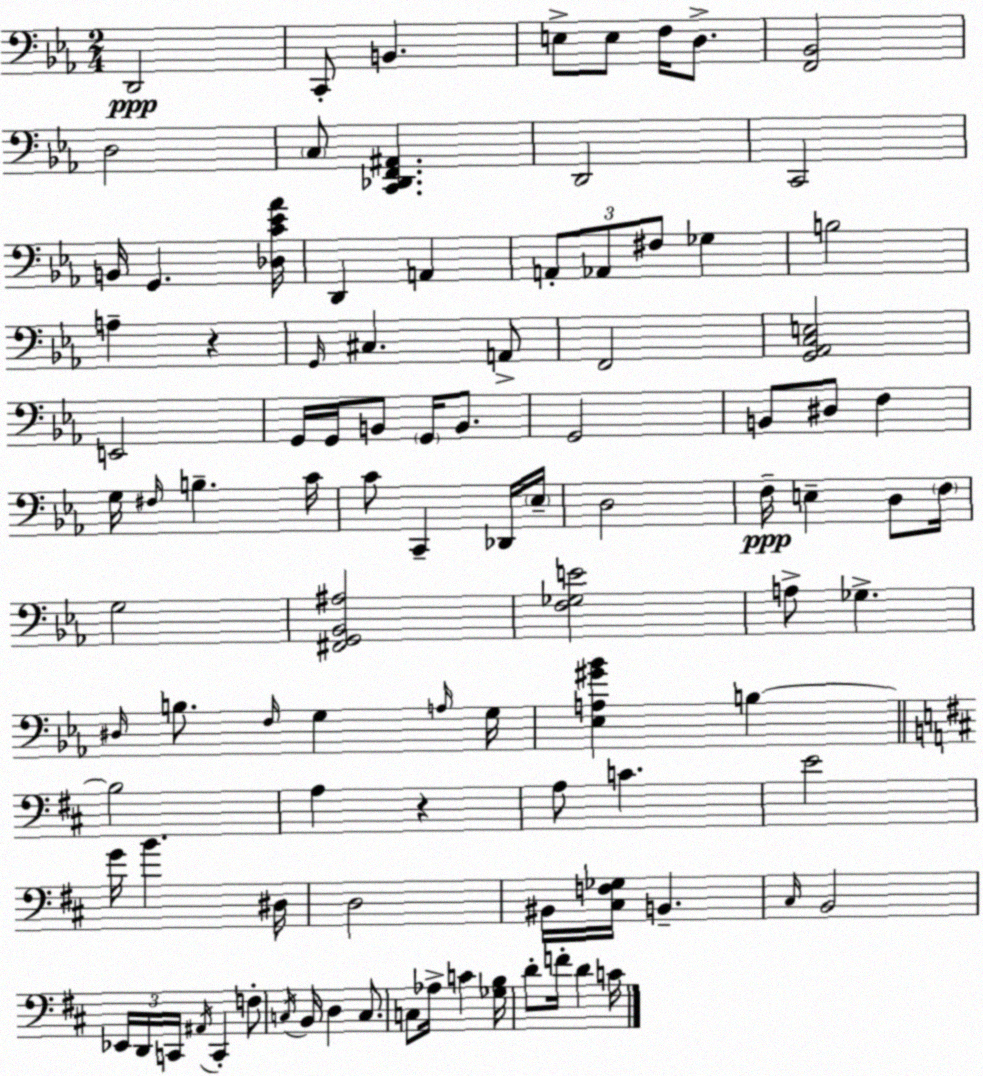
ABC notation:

X:1
T:
M:2/4
L:1/8
K:Eb clef=bass
!ppp!D,,4 | .C,, =B,,3 | !accent!=E, =E, F,/2 !accent!D,3/2 | [F,,B,,]4 |
D,4 | C, [C,,_D,,F,,^A,,]3 | D,,4 | C,,4 |
=B,,/2 G,,3 [_D,CEA]/2 | D,,2 =A,,2 | (3.=A,, _A,, ^F, _G,2 | =B,4 |
!tenuto!=A,2 z2 | {G,,/2} ^C,3 !accent!=A,, | F,,4 | [G,,A,,C,=E,]4 |
=E,,4 | G,,/2 G,,/2 =B,, G,,/2 =B,,3/2 | G,,4 | =B,, ^D, F,2 |
G,/2 {^F,/2} !tenuto!=B,3 C/2 | C !tenuto!C,,2 _D,,/2 !tenuto!E,/2 | D,4 | !ppp!!tenuto!F,/2 !tenuto!=E,2 D, F,/2 |
G,4 | [^F,,G,,B,,^A,]4 | [F,_G,=E]4 | !accent!=A, !accent!_G,3 |
{^D,/2} =B,3/2 {F,/2} G,2 {=A,/2} G,/2 | [E,=A,^GB]2 =B,2- ||
K:D clef=bass
B,4 | A,2 z2 | A, =C3 | E4 |
G/2 B3 ^D,/2 | D,4 | ^B,,/2 [C,=F,_G,]/2 !tenuto!=B,,3 | {C,/2} B,,4 |
(3_E,,/2 D,,/2 =C,,/2 {/^A,,/2} .=C,,2 .=F, | {/=C,/2} B,,/2 D,2 =C,3/2 | =C, !accent!_A,/2 =C2 [_G,B,]/2 | .D .=F/2 D2 =C/2 |]